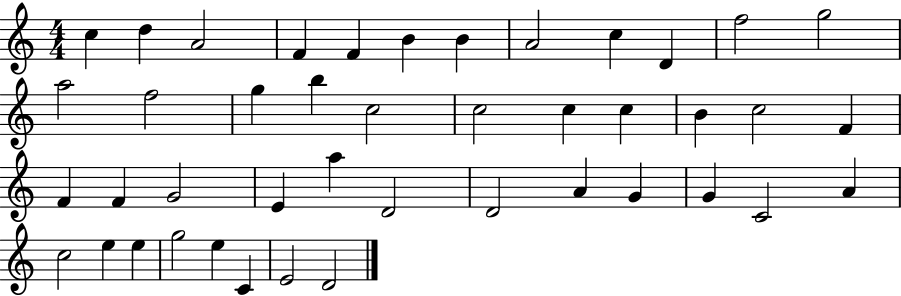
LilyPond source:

{
  \clef treble
  \numericTimeSignature
  \time 4/4
  \key c \major
  c''4 d''4 a'2 | f'4 f'4 b'4 b'4 | a'2 c''4 d'4 | f''2 g''2 | \break a''2 f''2 | g''4 b''4 c''2 | c''2 c''4 c''4 | b'4 c''2 f'4 | \break f'4 f'4 g'2 | e'4 a''4 d'2 | d'2 a'4 g'4 | g'4 c'2 a'4 | \break c''2 e''4 e''4 | g''2 e''4 c'4 | e'2 d'2 | \bar "|."
}